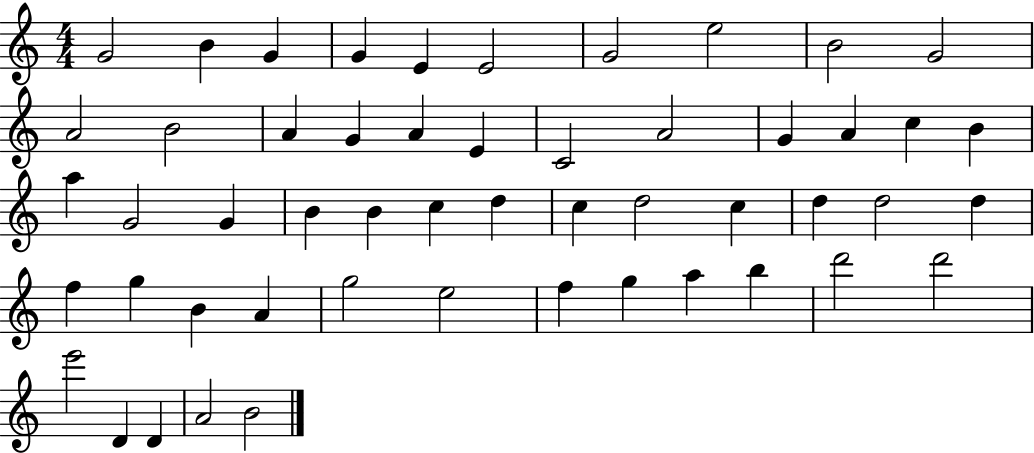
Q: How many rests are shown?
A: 0